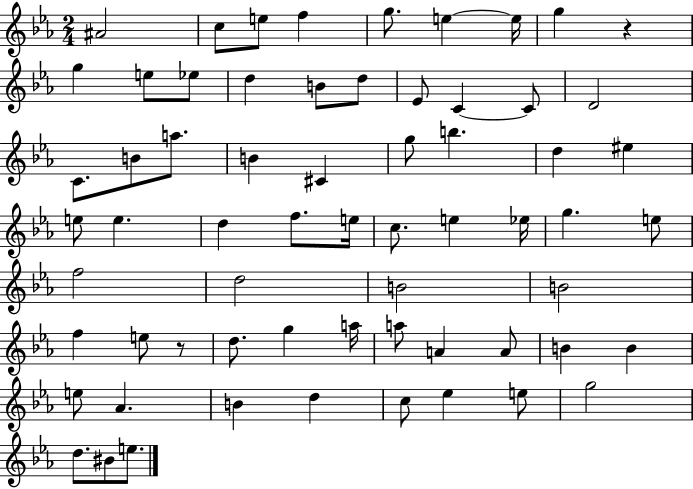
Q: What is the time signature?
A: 2/4